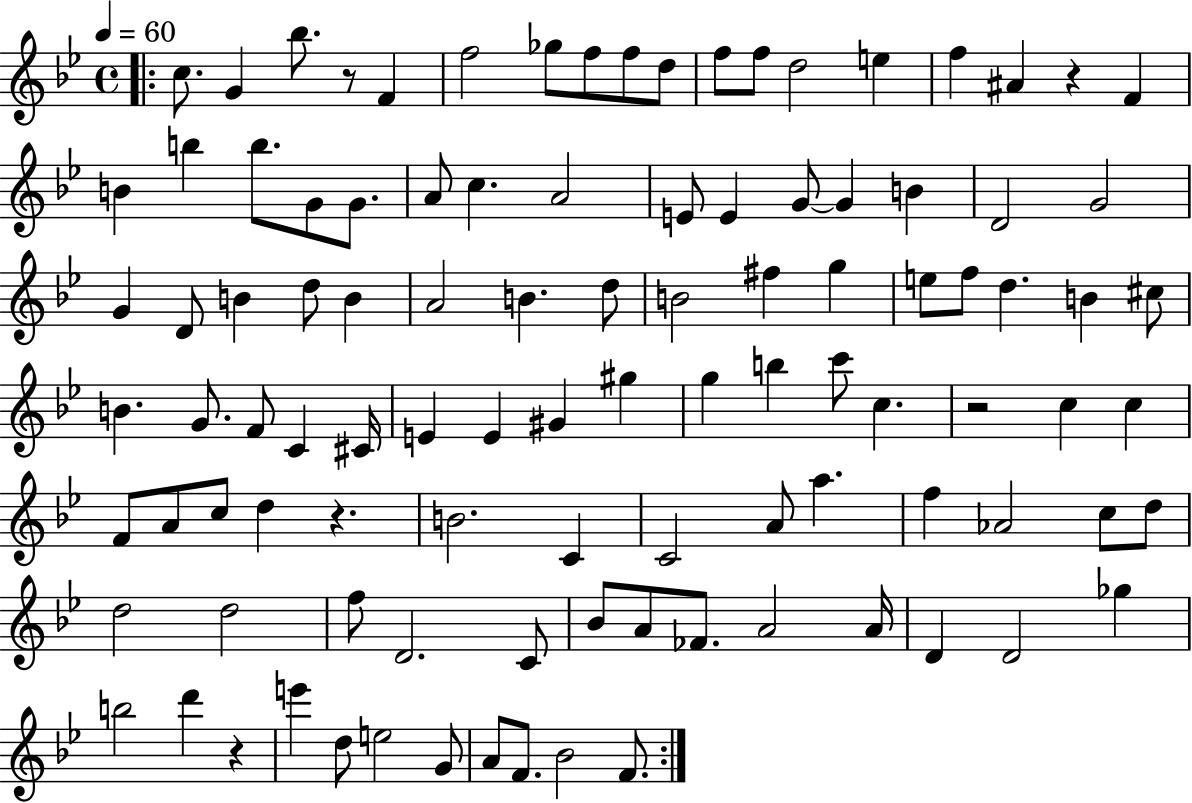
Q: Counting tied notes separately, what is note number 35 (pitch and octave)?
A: D5